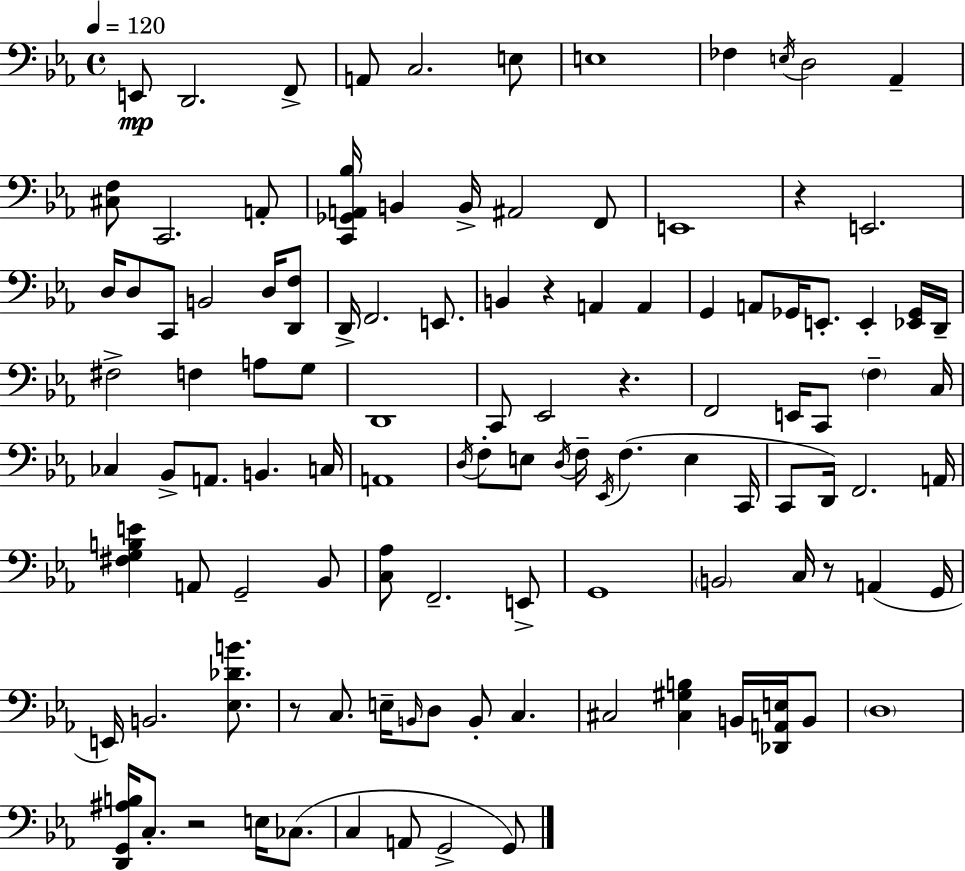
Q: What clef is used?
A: bass